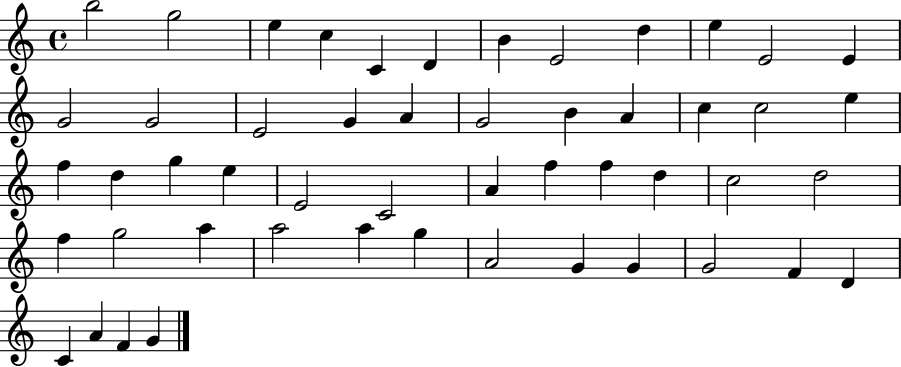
B5/h G5/h E5/q C5/q C4/q D4/q B4/q E4/h D5/q E5/q E4/h E4/q G4/h G4/h E4/h G4/q A4/q G4/h B4/q A4/q C5/q C5/h E5/q F5/q D5/q G5/q E5/q E4/h C4/h A4/q F5/q F5/q D5/q C5/h D5/h F5/q G5/h A5/q A5/h A5/q G5/q A4/h G4/q G4/q G4/h F4/q D4/q C4/q A4/q F4/q G4/q